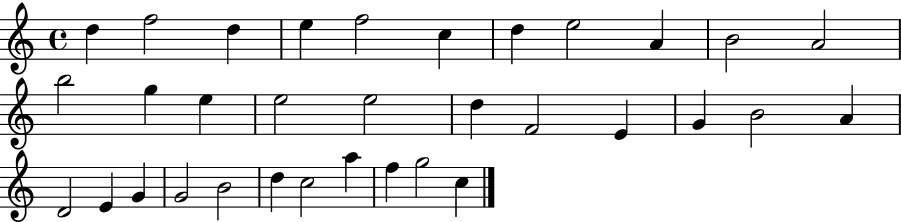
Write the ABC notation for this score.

X:1
T:
M:C
L:1/8
K:C
d2 f4 d2 | e2 f4 c2 | d2 e4 A2 | B4 A4 |
b4 g2 e2 | e4 e4 | d2 F4 E2 | G2 B4 A2 |
D4 E2 G2 | G4 B4 | d2 c4 a2 | f2 g4 c2 |]